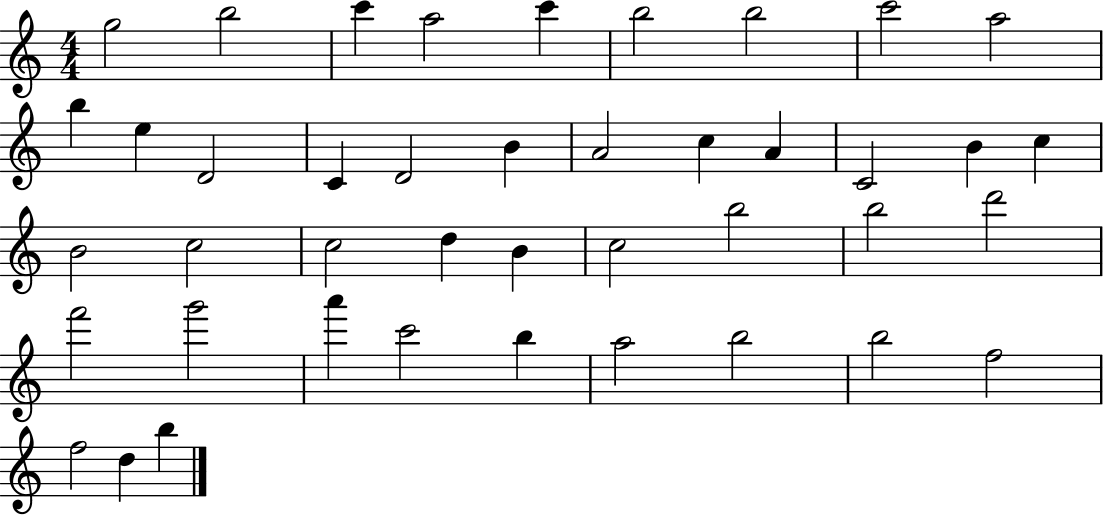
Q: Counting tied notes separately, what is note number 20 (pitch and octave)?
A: B4